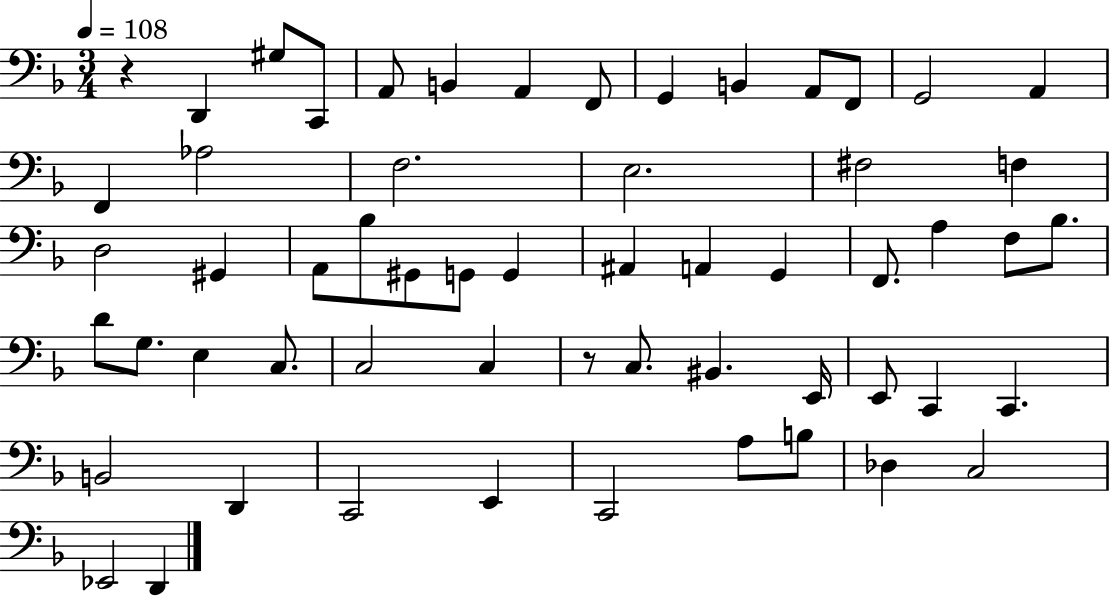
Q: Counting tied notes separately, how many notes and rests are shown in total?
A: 58